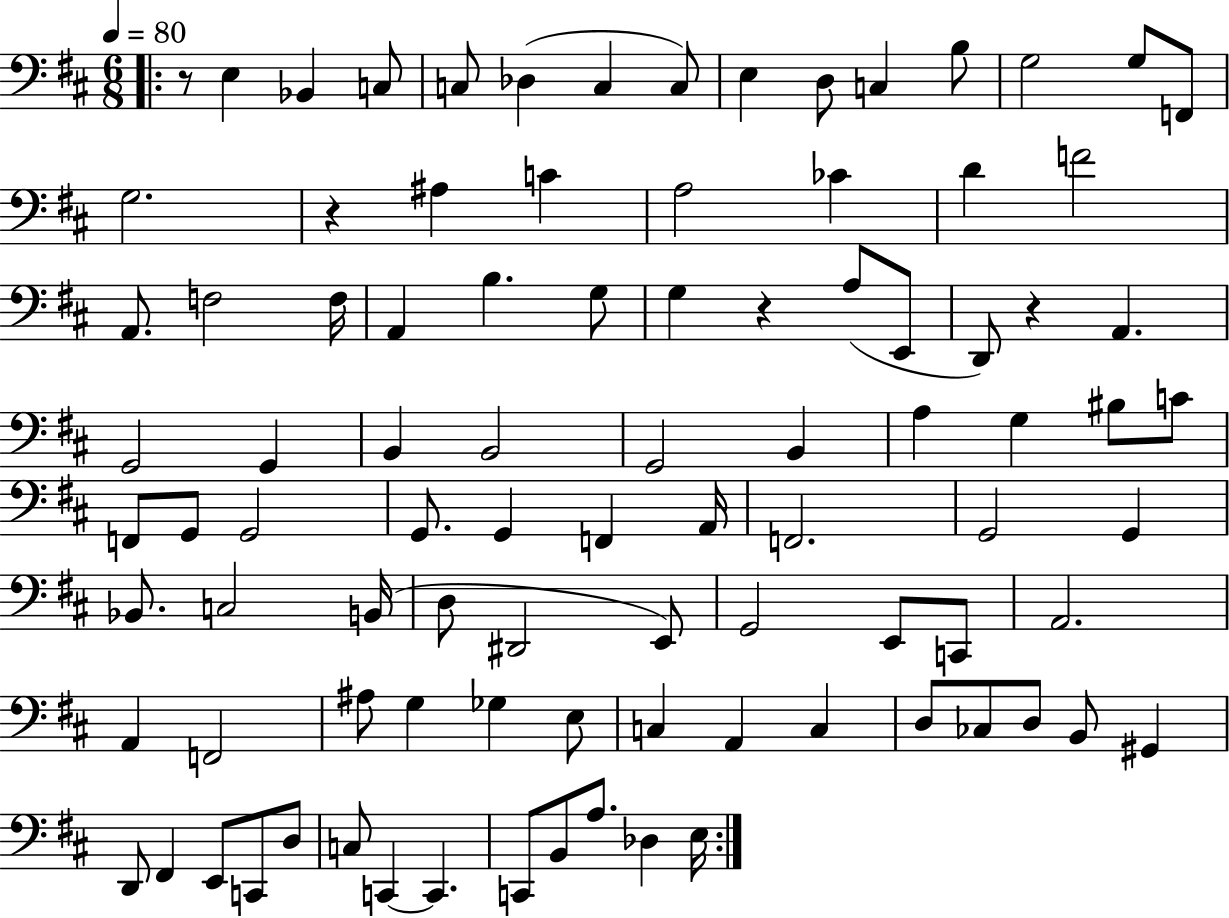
X:1
T:
M:6/8
L:1/8
Q:1/4=80
K:D clef=bass
|: z E,2 _B,,2 =C, | =C, (_D,2 =C,2 =C,) | E,2 D, =C,2 B, | G,4 G, =F,, |
G,6 | z2 ^A,2 =C2 | A,4 _C2 | D2 =F4 |
A,,3/2 =F,4 =F,/2 | A,,2 B,3 G, | G,2 z2 (A, E,, | D,,) z2 A,,3 |
G,,4 G,,2 | B,,2 B,,4 | G,,4 B,,2 | A,2 G,2 ^B, =C |
=F,, G,, G,,4 | G,,3/2 G,,2 =F,,2 A,,/2 | =F,,6 | G,,4 G,,2 |
_B,,3/2 =C,4 (=B,,/2 | D, ^D,,4 E,,) | G,,4 E,, =C,, | A,,6 |
A,,2 =F,,4 | ^A, G,2 _G,2 E, | =C,2 A,,2 =C,2 | D, _C, D, B,, ^G,,2 |
D,, F,,2 E,, =C,, D, | =C, =C,,2- =C,,3 | =C,, B,, A,3/2 _D,2 E,/2 :|